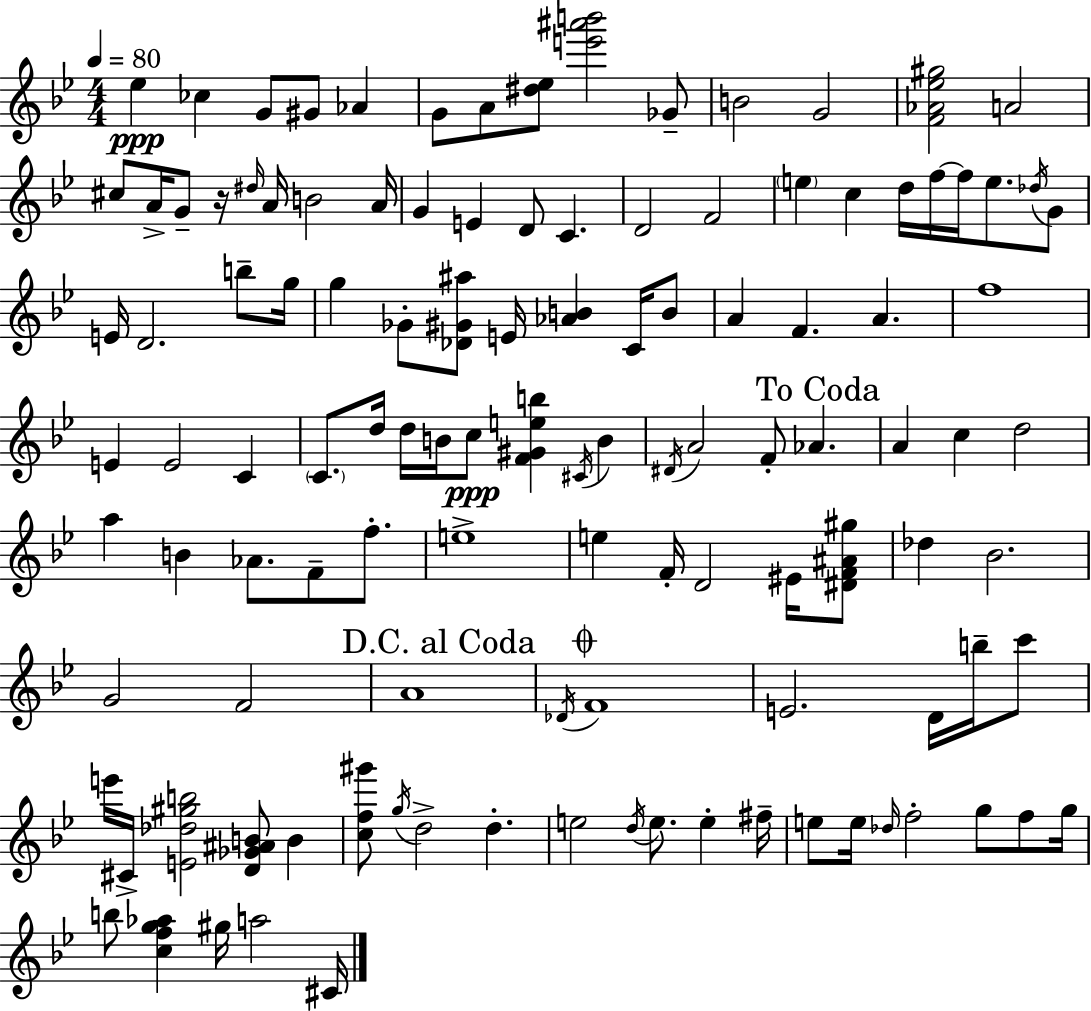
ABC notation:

X:1
T:
M:4/4
L:1/8
Q:1/4=80
K:Bb
!ppp!e2 _c2 G ^G _A2 | G A [^de] [=e'^a'=b']4 !tenuto!_G | =B4 G4 | [F_Ae^g]4 =A4 |
^c !accent!A/2 !tenuto!G z/2 {^d/2} A/2 =B4 A/2 | G2 =E2 D C3 | D4 F4 | =e2 c2 d/2 f/2- f/2 =e3/2 {/_d/2} G |
=E/2 D6 !tenuto!=b g/2 | g2 ._G [_D^G^a] =E/2 [_A=B]2 C/2 =B | A2 F3 A3 | f8 |
=E2 =E4 C2 | C3/2 d/2 d/2 =B/2 !ppp!c [F^G=e=b]2 {/^C/2} =B2 | {/^D/2} A4 .F _A3 "^To Coda"| A2 c2 d4 |
a2 =B2 _A3/2 !tenuto!F .f3/2 | !accent!=e8 | =e2 .F/2 D4 ^E/2 [^DF^A^g] | _d2 B6 |
G4 F4 | A8 "^D.C. al Coda"| {/_D/2} !coda!F8 | =E6 D/2 !tenuto!=b/2 c' |
=e'/2 !accent!^C/2 [=E_d^g=b]4 [=D_G^A=B] =B2 | [cf^g'] {/=g/2} !accent!d4 .d3 | =e4 {/d/2} =e3/2 .=e2 !tenuto!^f/2 | =e =e/2 {_d/2} .f4 g f g/2 |
=b [cfg_a]2 ^g/2 =a4 ^C/2 |]